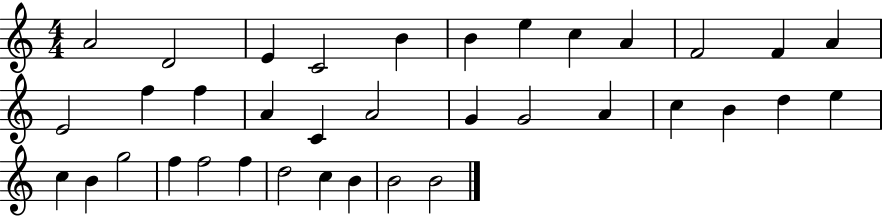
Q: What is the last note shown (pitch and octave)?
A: B4